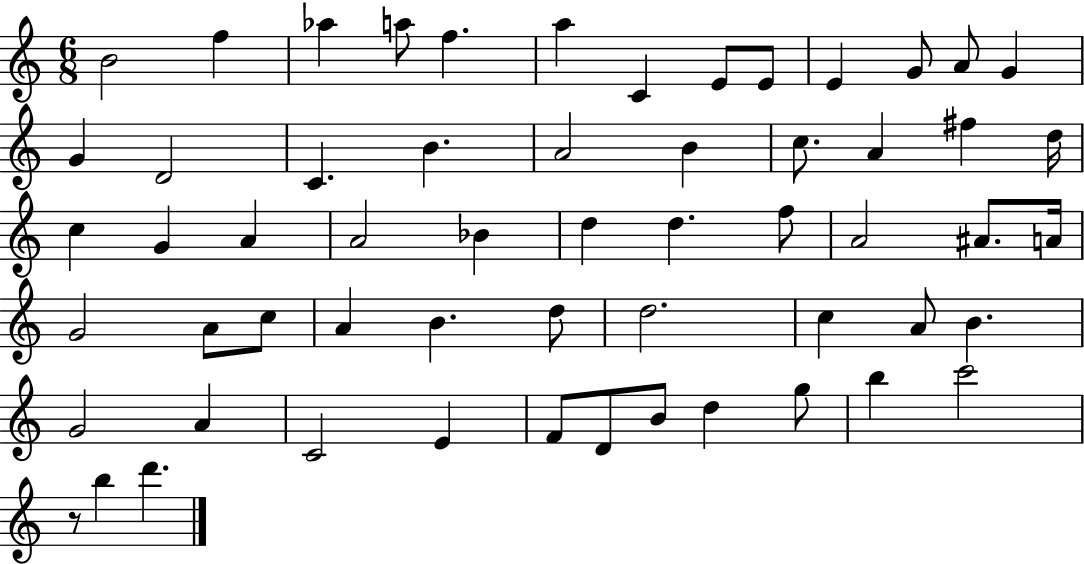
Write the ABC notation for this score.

X:1
T:
M:6/8
L:1/8
K:C
B4 f2 | _a2 =a f3 | a2 C2 E E | E2 G A G2 |
G2 D4 | C3 B3 | A4 B2 | c3/2 A2 ^f2 d/2 |
c2 G2 A2 | A4 _B2 | d2 d3 f | A4 ^A3/2 =A/2 |
G4 A c | A2 B3 d | d6 | c2 A B3 |
G4 A2 | C4 E2 | F D B d2 g | b2 c'4 |
z b2 d'3 |]